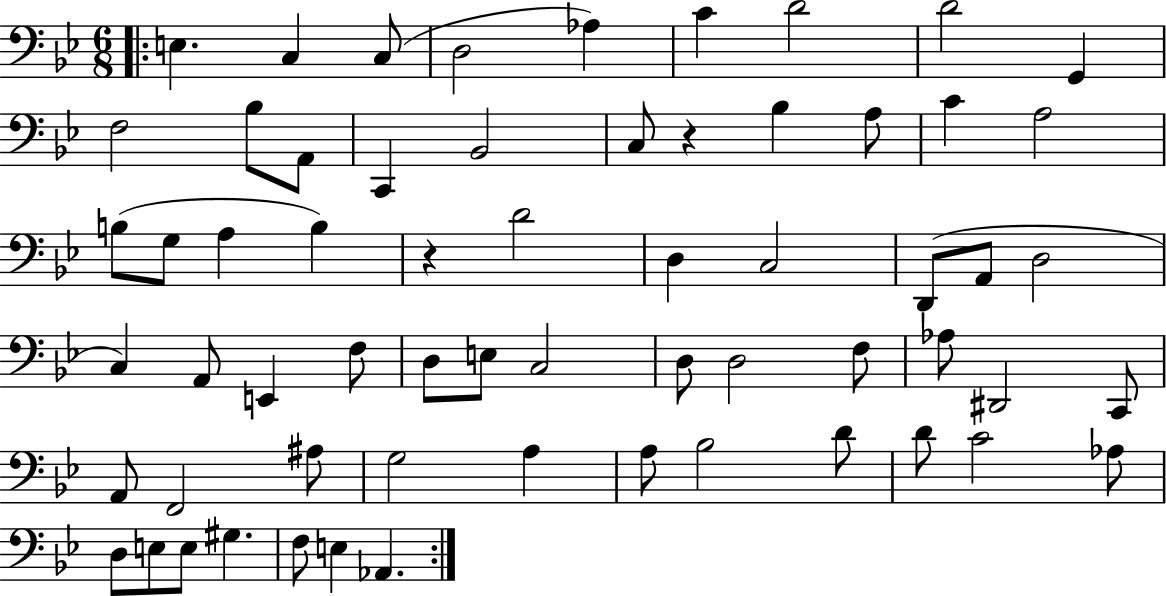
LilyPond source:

{
  \clef bass
  \numericTimeSignature
  \time 6/8
  \key bes \major
  \repeat volta 2 { \bar ".|:" e4. c4 c8( | d2 aes4) | c'4 d'2 | d'2 g,4 | \break f2 bes8 a,8 | c,4 bes,2 | c8 r4 bes4 a8 | c'4 a2 | \break b8( g8 a4 b4) | r4 d'2 | d4 c2 | d,8( a,8 d2 | \break c4) a,8 e,4 f8 | d8 e8 c2 | d8 d2 f8 | aes8 dis,2 c,8 | \break a,8 f,2 ais8 | g2 a4 | a8 bes2 d'8 | d'8 c'2 aes8 | \break d8 e8 e8 gis4. | f8 e4 aes,4. | }
}